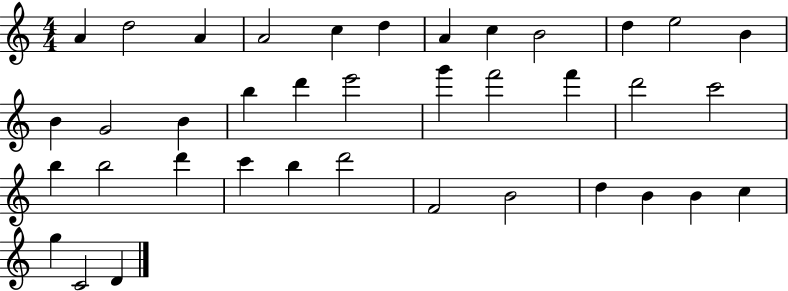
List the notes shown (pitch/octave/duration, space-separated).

A4/q D5/h A4/q A4/h C5/q D5/q A4/q C5/q B4/h D5/q E5/h B4/q B4/q G4/h B4/q B5/q D6/q E6/h G6/q F6/h F6/q D6/h C6/h B5/q B5/h D6/q C6/q B5/q D6/h F4/h B4/h D5/q B4/q B4/q C5/q G5/q C4/h D4/q